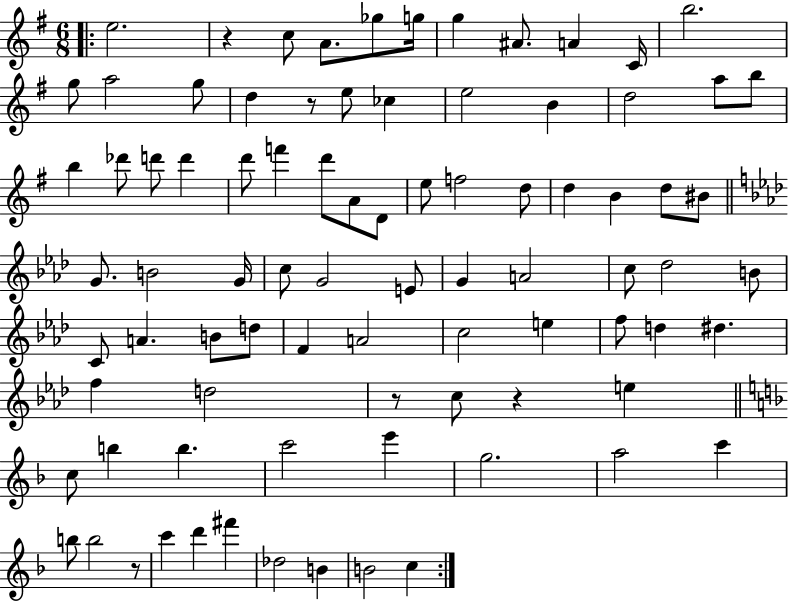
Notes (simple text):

E5/h. R/q C5/e A4/e. Gb5/e G5/s G5/q A#4/e. A4/q C4/s B5/h. G5/e A5/h G5/e D5/q R/e E5/e Cb5/q E5/h B4/q D5/h A5/e B5/e B5/q Db6/e D6/e D6/q D6/e F6/q D6/e A4/e D4/e E5/e F5/h D5/e D5/q B4/q D5/e B#4/e G4/e. B4/h G4/s C5/e G4/h E4/e G4/q A4/h C5/e Db5/h B4/e C4/e A4/q. B4/e D5/e F4/q A4/h C5/h E5/q F5/e D5/q D#5/q. F5/q D5/h R/e C5/e R/q E5/q C5/e B5/q B5/q. C6/h E6/q G5/h. A5/h C6/q B5/e B5/h R/e C6/q D6/q F#6/q Db5/h B4/q B4/h C5/q